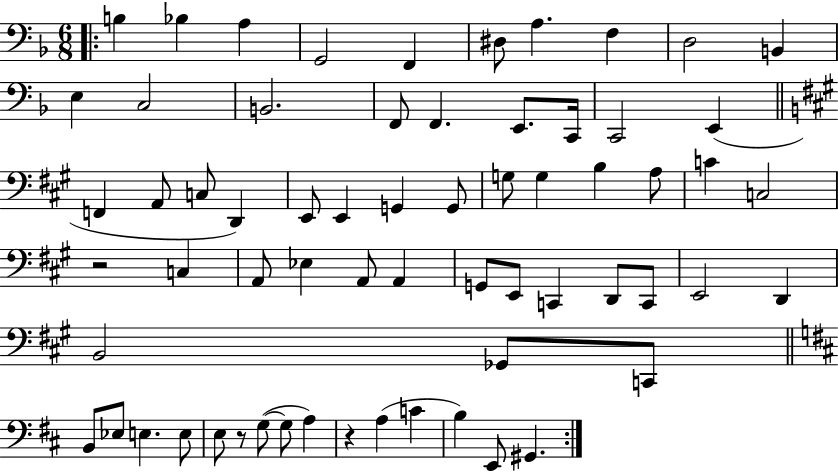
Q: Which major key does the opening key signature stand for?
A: F major